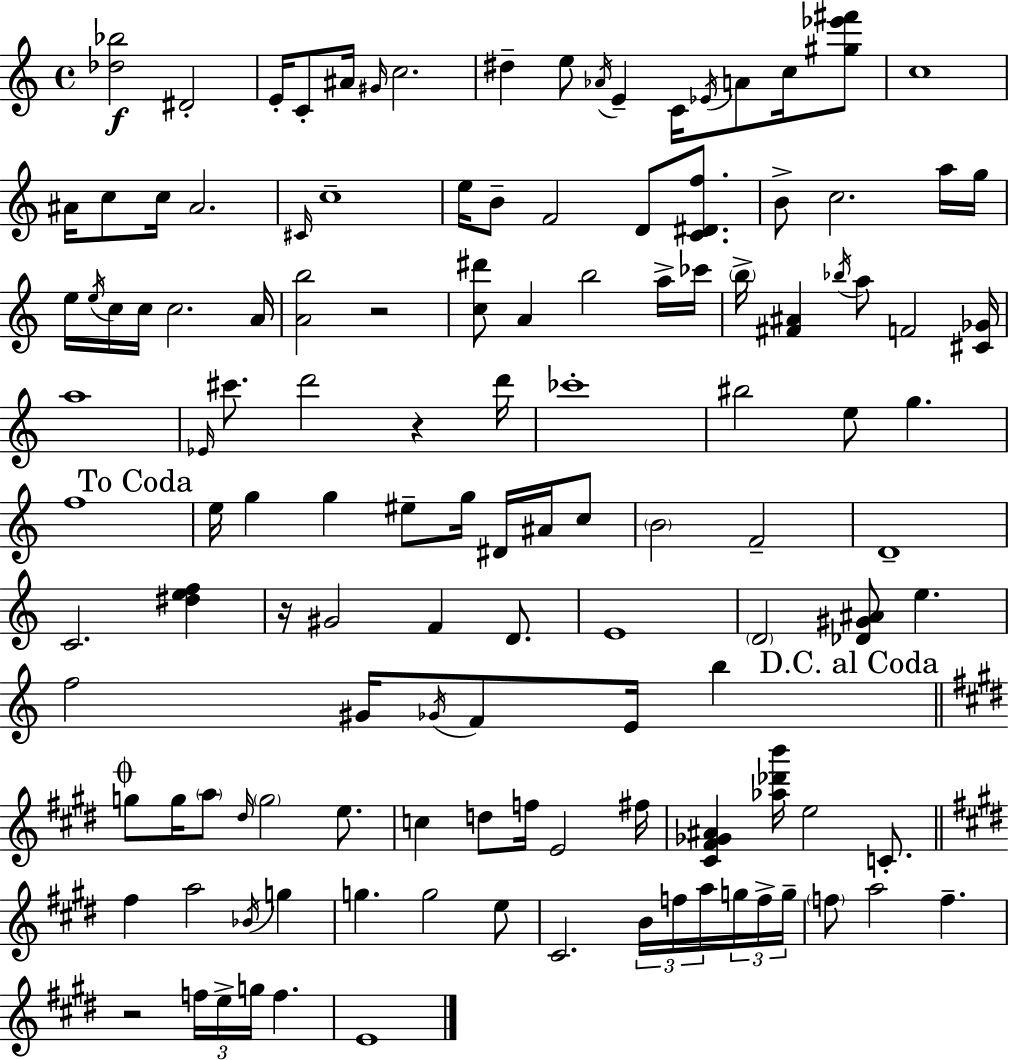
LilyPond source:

{
  \clef treble
  \time 4/4
  \defaultTimeSignature
  \key c \major
  <des'' bes''>2\f dis'2-. | e'16-. c'8-. ais'16 \grace { gis'16 } c''2. | dis''4-- e''8 \acciaccatura { aes'16 } e'4-- c'16 \acciaccatura { ees'16 } a'8 c''16 <gis'' ees''' fis'''>8 | c''1 | \break ais'16 c''8 c''16 ais'2. | \grace { cis'16 } c''1-- | e''16 b'8-- f'2 d'8 <c' dis' f''>8. | b'8-> c''2. a''16 g''16 | \break e''16 \acciaccatura { e''16 } c''16 c''16 c''2. a'16 | <a' b''>2 r2 | <c'' dis'''>8 a'4 b''2 a''16-> ces'''16 | \parenthesize b''16-> <fis' ais'>4 \acciaccatura { bes''16 } a''8 f'2 <cis' ges'>16 | \break a''1 | \grace { ees'16 } cis'''8. d'''2 r4 d'''16 | ces'''1-. | bis''2 e''8 g''4. | \break f''1 | \once \override Score.RehearsalMark.break-visibility = #begin-of-line-invisible \once \override Score.RehearsalMark.self-alignment-X = #RIGHT \mark "To Coda" e''16 g''4 g''4 eis''8-- g''16 dis'16 ais'16 c''8 | \parenthesize b'2 f'2-- | d'1-- | \break c'2. <dis'' e'' f''>4 | r16 gis'2 f'4 d'8. | e'1 | \parenthesize d'2 <des' gis' ais'>8 e''4. | \break f''2 gis'16 \acciaccatura { ges'16 } f'8 e'16 b''4 | \once \override Score.RehearsalMark.break-visibility = #begin-of-line-invisible \once \override Score.RehearsalMark.self-alignment-X = #RIGHT \mark "D.C. al Coda" \bar "||" \break \key e \major <>^\markup { \musicglyph "scripts.coda" } g''8 g''16 \parenthesize a''8 \grace { dis''16 } \parenthesize g''2 e''8. | c''4 d''8 f''16 e'2 fis''16 | <cis' fis' ges' ais'>4 <aes'' des''' b'''>16 e''2 c'8.-. | \bar "||" \break \key e \major fis''4 a''2 \acciaccatura { bes'16 } g''4 | g''4. g''2 e''8 | cis'2. \tuplet 3/2 { b'16 f''16 a''16 } \tuplet 3/2 { g''16 f''16-> g''16-- } | \parenthesize f''8 a''2 f''4.-- | \break r2 \tuplet 3/2 { f''16 e''16-> g''16 } f''4. | e'1 | \bar "|."
}